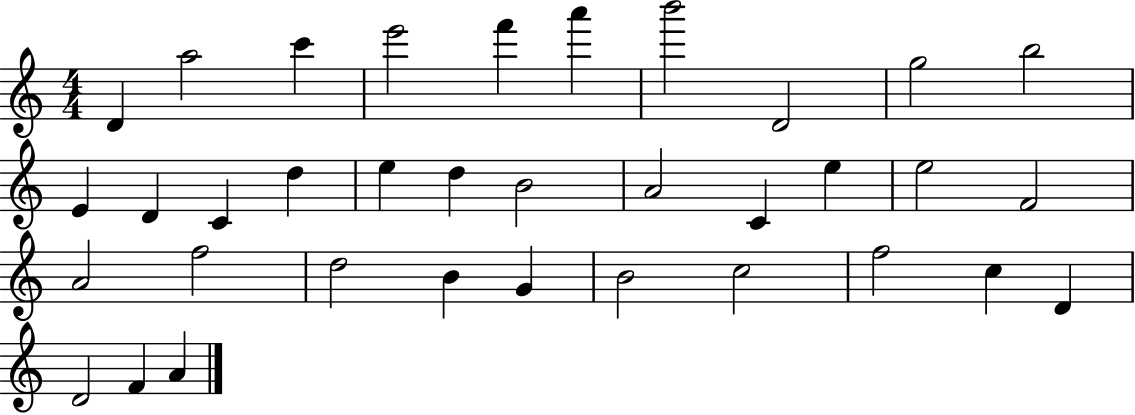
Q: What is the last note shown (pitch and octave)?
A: A4